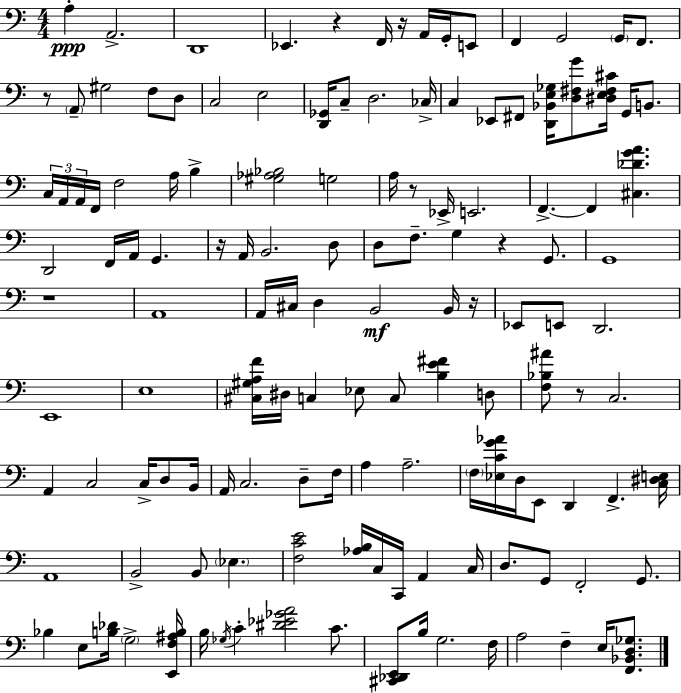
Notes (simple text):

A3/q A2/h. D2/w Eb2/q. R/q F2/s R/s A2/s G2/s E2/e F2/q G2/h G2/s F2/e. R/e A2/e G#3/h F3/e D3/e C3/h E3/h [D2,Gb2]/s C3/e D3/h. Cb3/s C3/q Eb2/e F#2/e [D2,Bb2,E3,Gb3]/s [D3,F#3,G4]/e [D#3,E3,F#3,C#4]/s G2/s B2/e. 3(C3/s A2/s A2/s) F2/s F3/h A3/s B3/q [G#3,Ab3,Bb3]/h G3/h A3/s R/e Eb2/s E2/h. F2/q. F2/q [C#3,Db4,G4,A4]/q. D2/h F2/s A2/s G2/q. R/s A2/s B2/h. D3/e D3/e F3/e. G3/q R/q G2/e. G2/w R/w A2/w A2/s C#3/s D3/q B2/h B2/s R/s Eb2/e E2/e D2/h. E2/w E3/w [C#3,G#3,A3,F4]/s D#3/s C3/q Eb3/e C3/e [B3,E4,F#4]/q D3/e [F3,Bb3,A#4]/e R/e C3/h. A2/q C3/h C3/s D3/e B2/s A2/s C3/h. D3/e F3/s A3/q A3/h. F3/s [Eb3,C4,G4,Ab4]/s D3/s E2/e D2/q F2/q. [C3,D#3,E3]/s A2/w B2/h B2/e Eb3/q. [F3,C4,E4]/h [Ab3,B3]/s C3/s C2/s A2/q C3/s D3/e. G2/e F2/h G2/e. Bb3/q E3/e [B3,Db4]/s G3/h [E2,F3,A#3,B3]/s B3/s {Gb3/s} C4/q [D#4,Eb4,Gb4,A4]/h C4/e. [C#2,Db2,E2]/e B3/s G3/h. F3/s A3/h F3/q E3/s [F2,Bb2,D3,Gb3]/e.